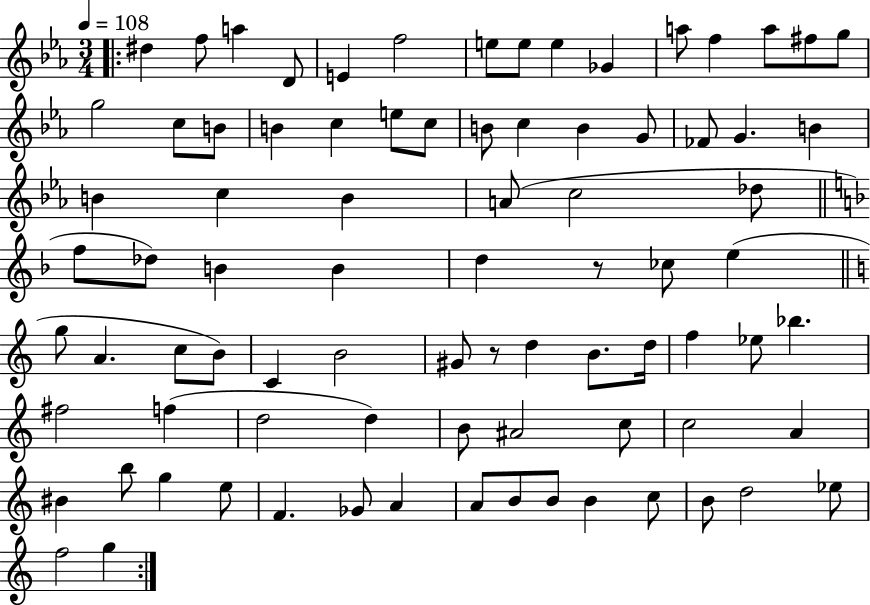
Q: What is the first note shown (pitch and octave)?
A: D#5